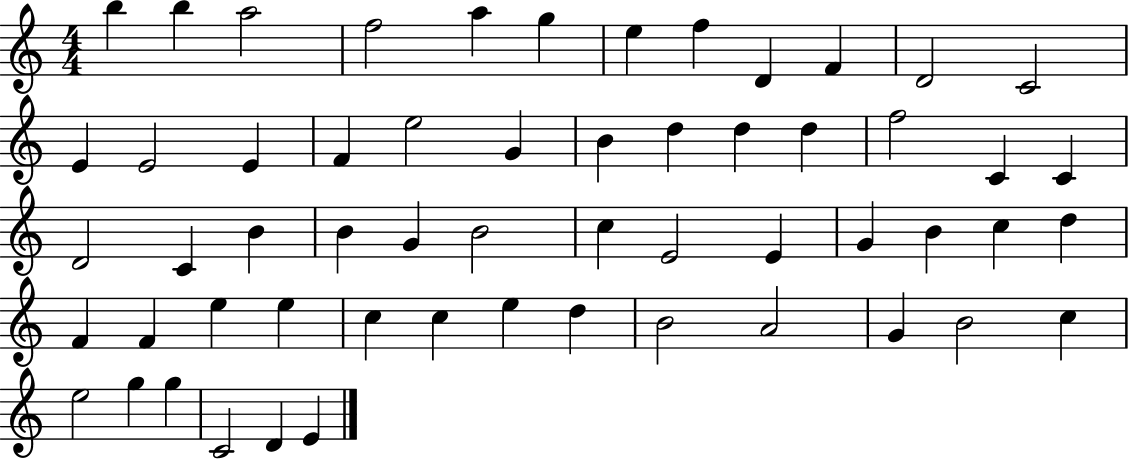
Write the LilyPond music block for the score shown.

{
  \clef treble
  \numericTimeSignature
  \time 4/4
  \key c \major
  b''4 b''4 a''2 | f''2 a''4 g''4 | e''4 f''4 d'4 f'4 | d'2 c'2 | \break e'4 e'2 e'4 | f'4 e''2 g'4 | b'4 d''4 d''4 d''4 | f''2 c'4 c'4 | \break d'2 c'4 b'4 | b'4 g'4 b'2 | c''4 e'2 e'4 | g'4 b'4 c''4 d''4 | \break f'4 f'4 e''4 e''4 | c''4 c''4 e''4 d''4 | b'2 a'2 | g'4 b'2 c''4 | \break e''2 g''4 g''4 | c'2 d'4 e'4 | \bar "|."
}